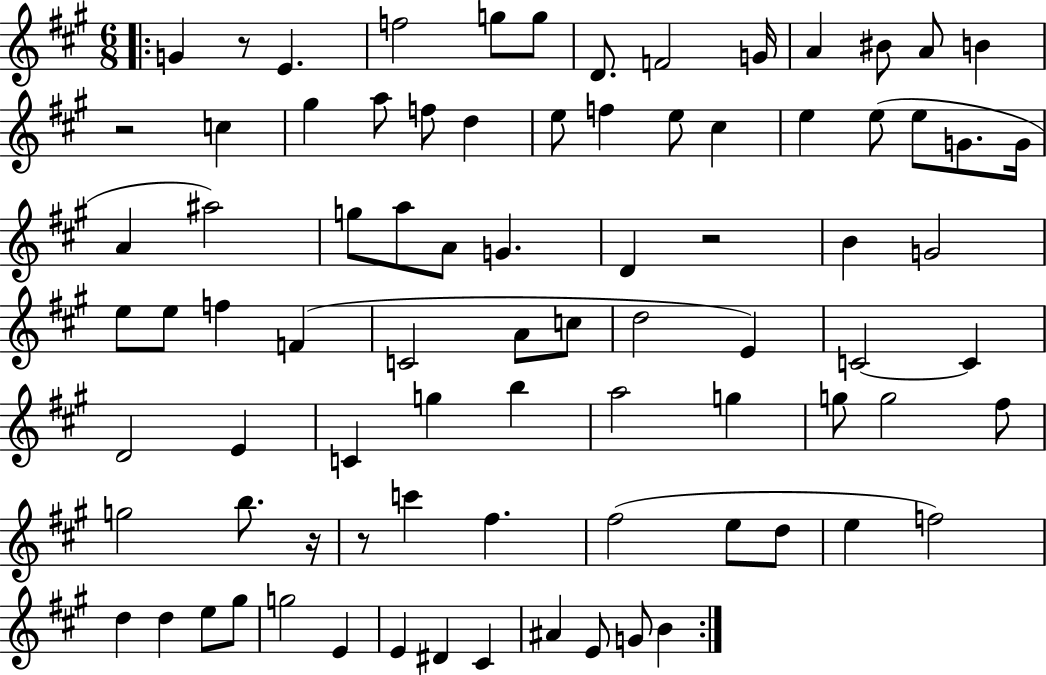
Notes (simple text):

G4/q R/e E4/q. F5/h G5/e G5/e D4/e. F4/h G4/s A4/q B#4/e A4/e B4/q R/h C5/q G#5/q A5/e F5/e D5/q E5/e F5/q E5/e C#5/q E5/q E5/e E5/e G4/e. G4/s A4/q A#5/h G5/e A5/e A4/e G4/q. D4/q R/h B4/q G4/h E5/e E5/e F5/q F4/q C4/h A4/e C5/e D5/h E4/q C4/h C4/q D4/h E4/q C4/q G5/q B5/q A5/h G5/q G5/e G5/h F#5/e G5/h B5/e. R/s R/e C6/q F#5/q. F#5/h E5/e D5/e E5/q F5/h D5/q D5/q E5/e G#5/e G5/h E4/q E4/q D#4/q C#4/q A#4/q E4/e G4/e B4/q